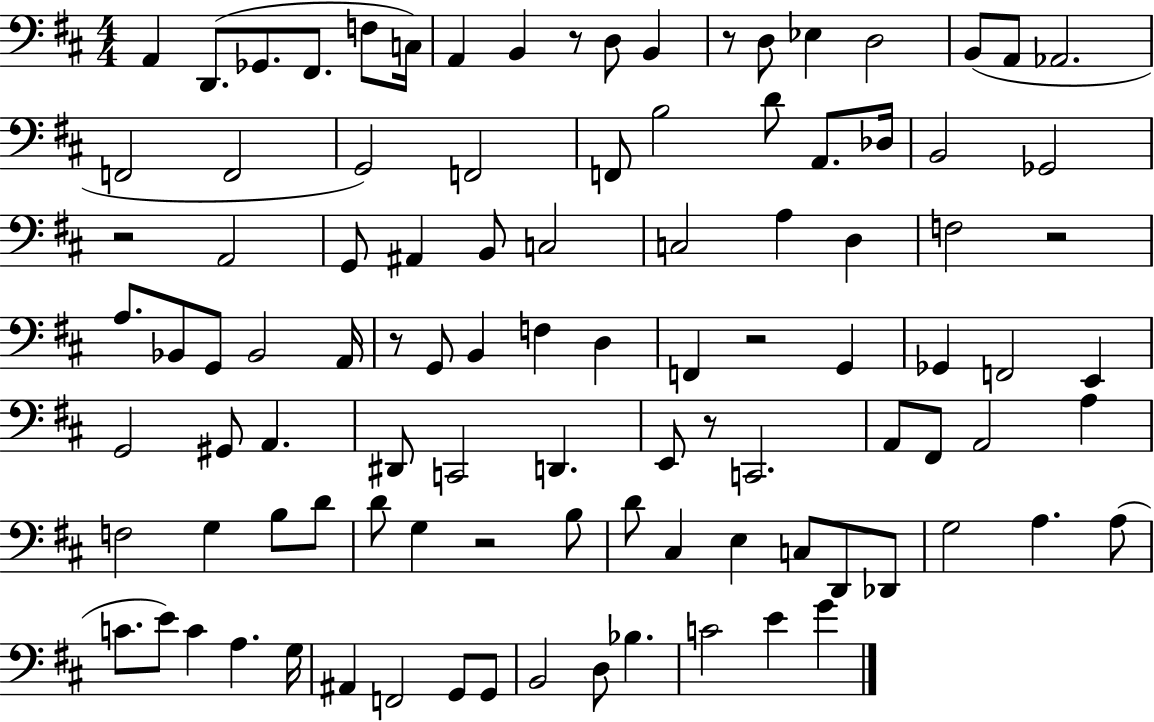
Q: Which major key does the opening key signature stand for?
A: D major